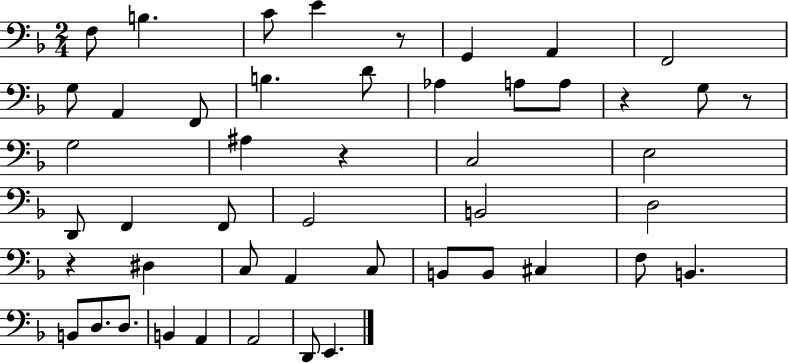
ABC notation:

X:1
T:
M:2/4
L:1/8
K:F clef=bass
F, =B,3 | C E2 z | G,,2 A,,2 | F,,4 |
G, A,,2 F,, | =B,3 D | _A,2 =A, =A, | z2 G, z |
G,4 | ^A,2 z2 | C,4 | E,4 |
D,, F,,2 F,, | G,,4 | =B,,4 | D,4 |
z2 ^D,2 | C, A,,2 C, | =B,, =B,, ^C,2 | F, =B,,3 |
=B,, D,3/2 D,3/2 | =B,,2 A,,2 | A,,4 | D,, E,,3 |]